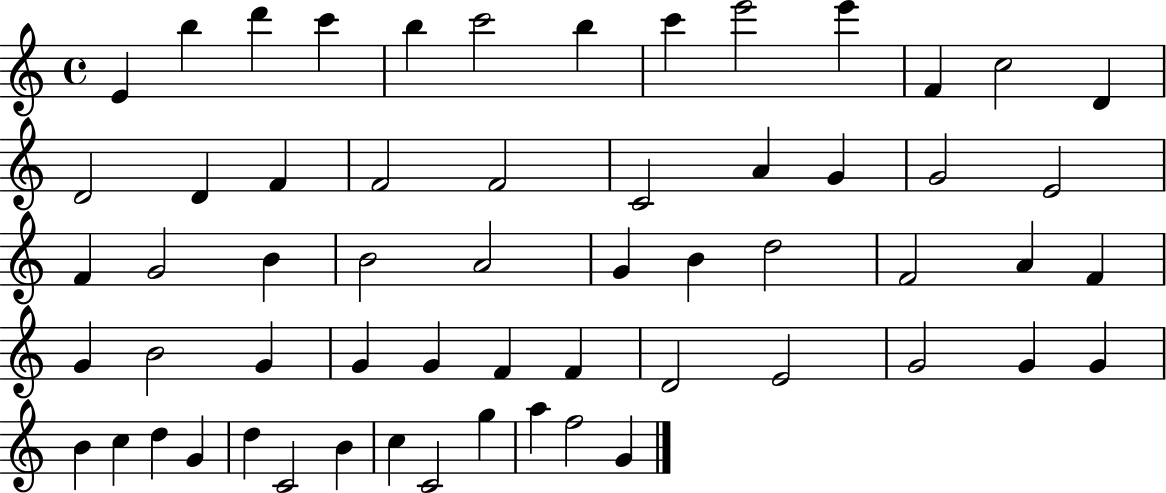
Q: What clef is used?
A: treble